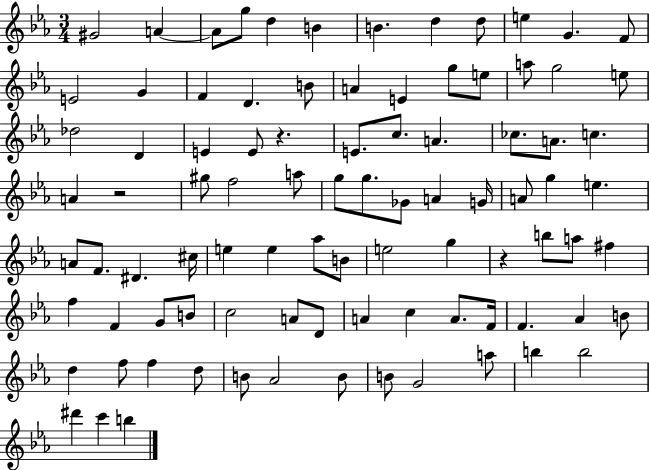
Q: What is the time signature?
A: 3/4